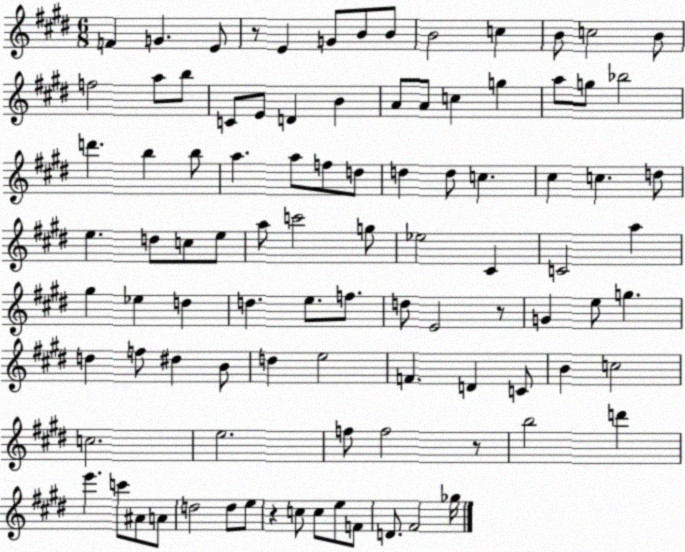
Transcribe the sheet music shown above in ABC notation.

X:1
T:
M:6/8
L:1/8
K:E
=F2 =G3 E | z E2 =G B B | B4 =c2 | B =c4 B |
=f4 a b | =C E =D2 B2 | A A =c2 =g2 | a =g _b4 |
=d'3 b2 b | a3 a =f =d | =d2 =d =c3 | c2 =c3 =d |
e3 =d =c e | a =c'4 =g | _e4 C2 | =C4 a2 |
g2 _e2 =d2 | =d3 e3/2 =f3/2 | =d E4 z | =G2 e =g3 |
=d2 =f ^d2 B | =d2 e4 | =F3 =D2 =C | B2 =c4 |
=c6 | e6 | =f =f4 z | b4 =d'2 |
e'3 =c' ^A =A | =d4 =d e | z2 =c =c e =F | =D3/2 F4 _g/2 |]